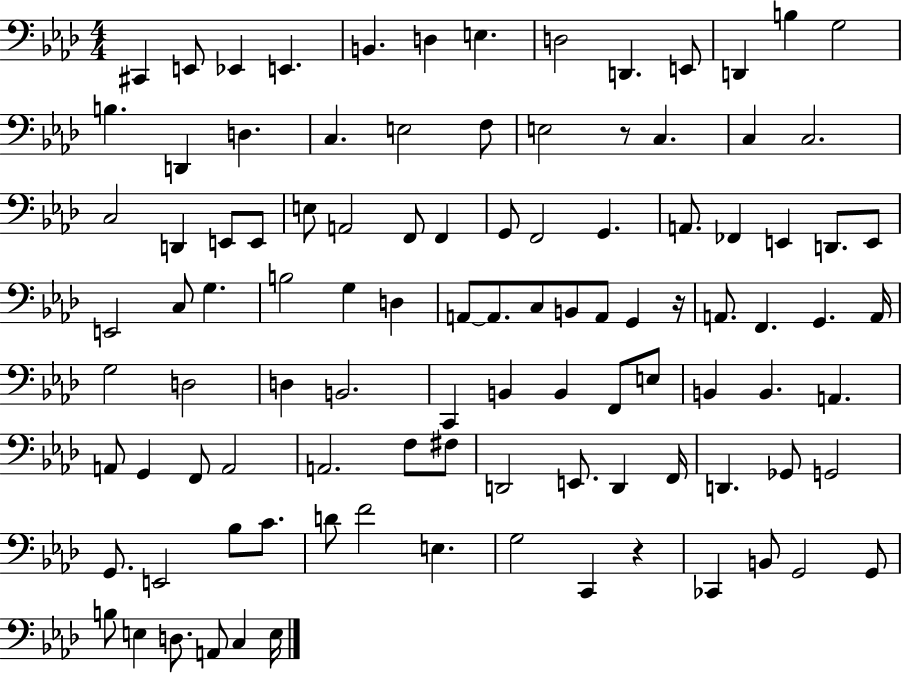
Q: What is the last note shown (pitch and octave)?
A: E3